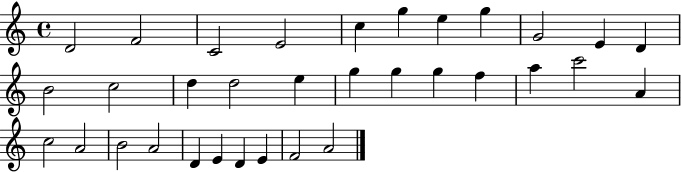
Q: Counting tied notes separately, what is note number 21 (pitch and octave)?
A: A5